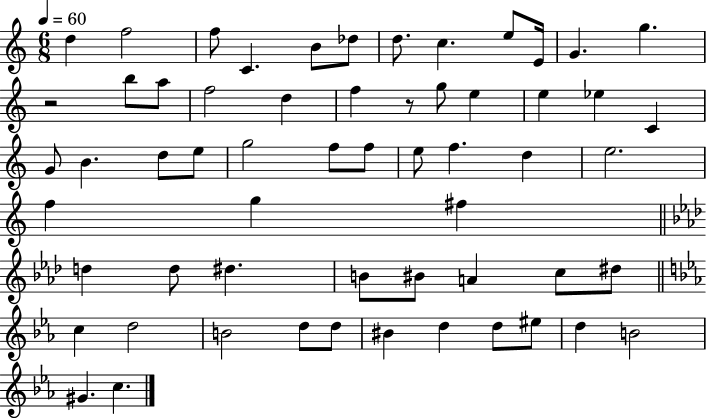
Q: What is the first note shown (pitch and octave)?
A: D5